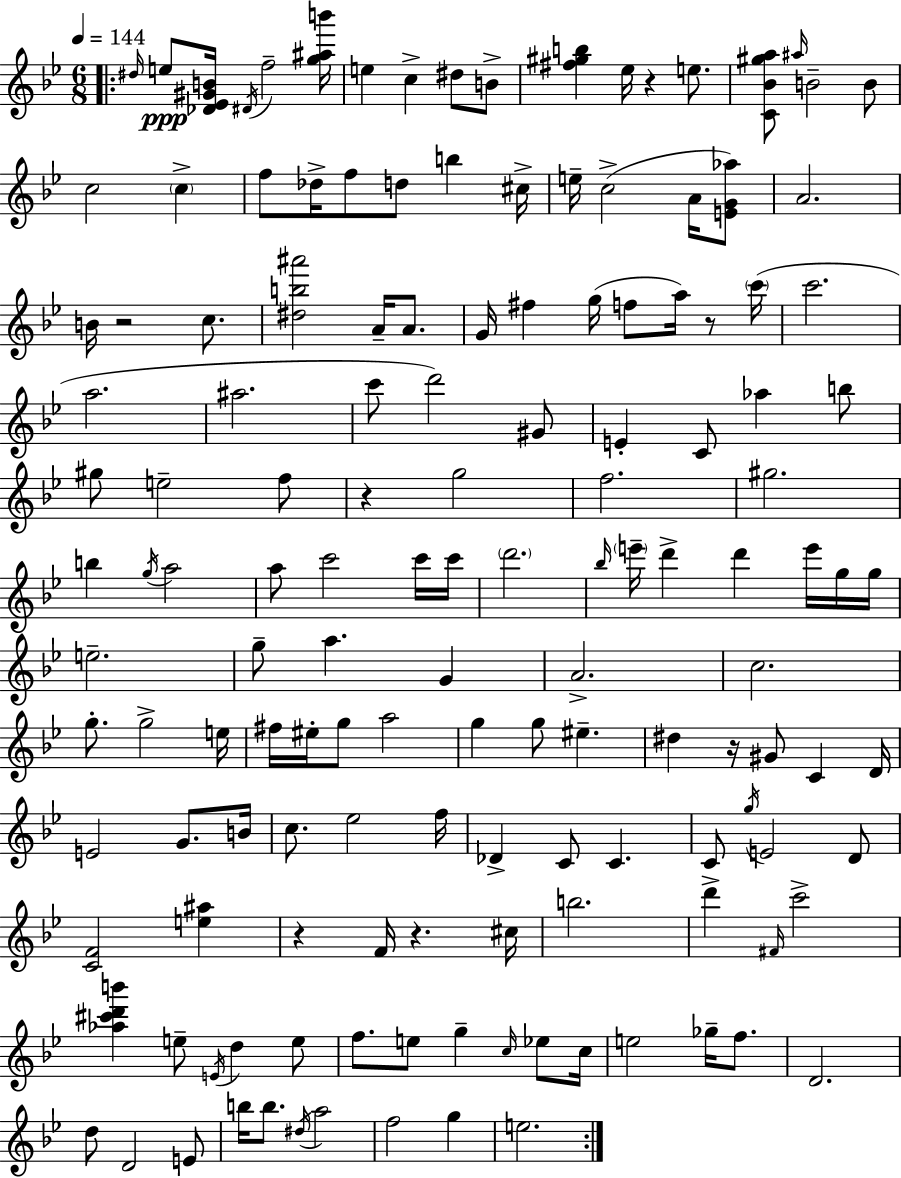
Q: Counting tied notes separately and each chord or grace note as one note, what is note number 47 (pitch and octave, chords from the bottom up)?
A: G#4